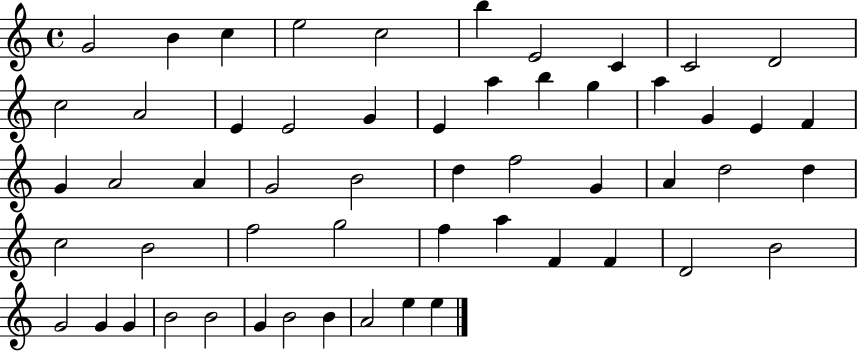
{
  \clef treble
  \time 4/4
  \defaultTimeSignature
  \key c \major
  g'2 b'4 c''4 | e''2 c''2 | b''4 e'2 c'4 | c'2 d'2 | \break c''2 a'2 | e'4 e'2 g'4 | e'4 a''4 b''4 g''4 | a''4 g'4 e'4 f'4 | \break g'4 a'2 a'4 | g'2 b'2 | d''4 f''2 g'4 | a'4 d''2 d''4 | \break c''2 b'2 | f''2 g''2 | f''4 a''4 f'4 f'4 | d'2 b'2 | \break g'2 g'4 g'4 | b'2 b'2 | g'4 b'2 b'4 | a'2 e''4 e''4 | \break \bar "|."
}